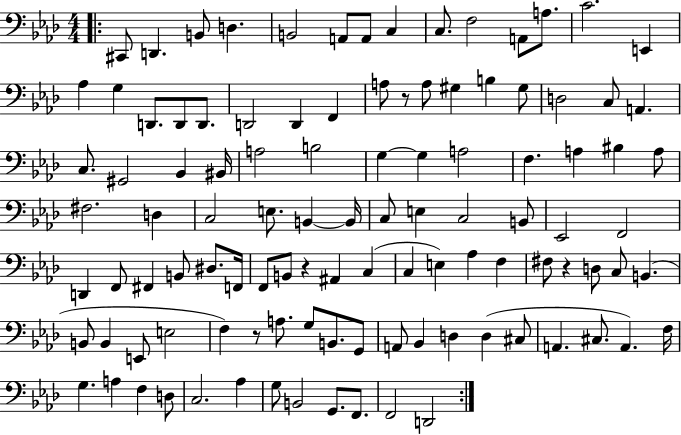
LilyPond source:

{
  \clef bass
  \numericTimeSignature
  \time 4/4
  \key aes \major
  \repeat volta 2 { \bar ".|:" cis,8 d,4. b,8 d4. | b,2 a,8 a,8 c4 | c8. f2 a,8 a8. | c'2. e,4 | \break aes4 g4 d,8. d,8 d,8. | d,2 d,4 f,4 | a8 r8 a8 gis4 b4 gis8 | d2 c8 a,4. | \break c8. gis,2 bes,4 bis,16 | a2 b2 | g4~ g4 a2 | f4. a4 bis4 a8 | \break fis2. d4 | c2 e8. b,4~ b,16 | c8 e4 c2 b,8 | ees,2 f,2 | \break d,4 f,8 fis,4 b,8 dis8. f,16 | f,8 b,8 r4 ais,4 c4( | c4 e4) aes4 f4 | fis8 r4 d8 c8 b,4.( | \break b,8 b,4 e,8 e2 | f4) r8 a8. g8 b,8. g,8 | a,8 bes,4 d4 d4( cis8 | a,4. cis8. a,4.) f16 | \break g4. a4 f4 d8 | c2. aes4 | g8 b,2 g,8. f,8. | f,2 d,2 | \break }
}